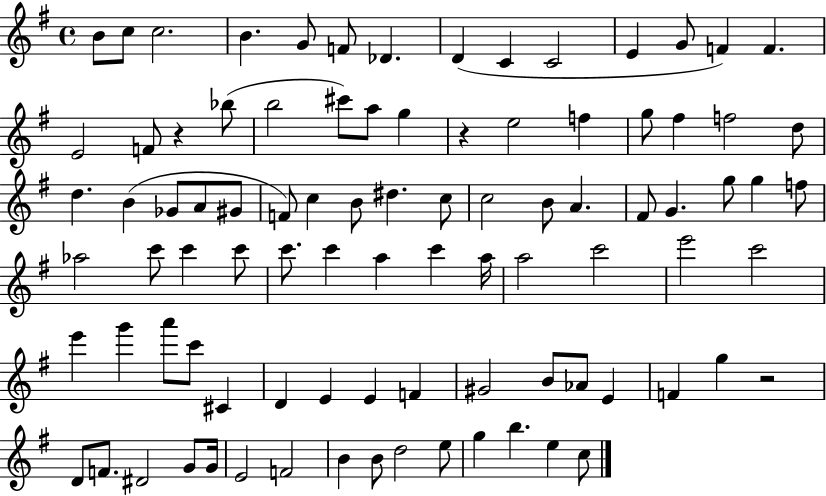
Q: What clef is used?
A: treble